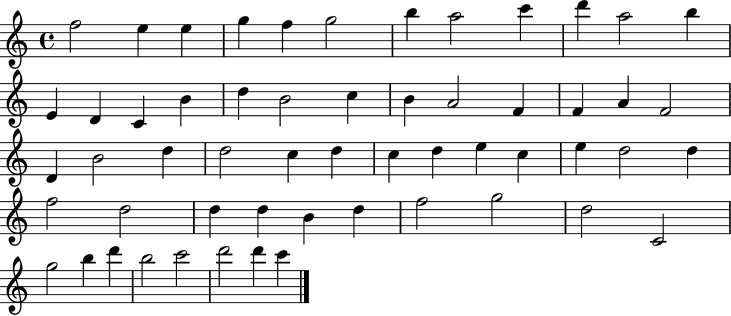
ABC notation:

X:1
T:
M:C
L:1/8
K:C
f4 e2 e2 | g2 f2 g4 | b2 a4 c'2 | d'2 a4 b2 |
E2 D2 C2 B2 | d2 B4 c2 | B2 A4 F2 | F2 A2 F4 |
D2 B4 d2 | d4 c2 d2 | c2 d2 e2 c2 | e2 d4 d2 |
f4 d4 | d2 d2 B2 d2 | f4 g4 | d4 C4 |
g4 b2 d'2 | b4 c'4 | d'4 d'2 c'2 |]